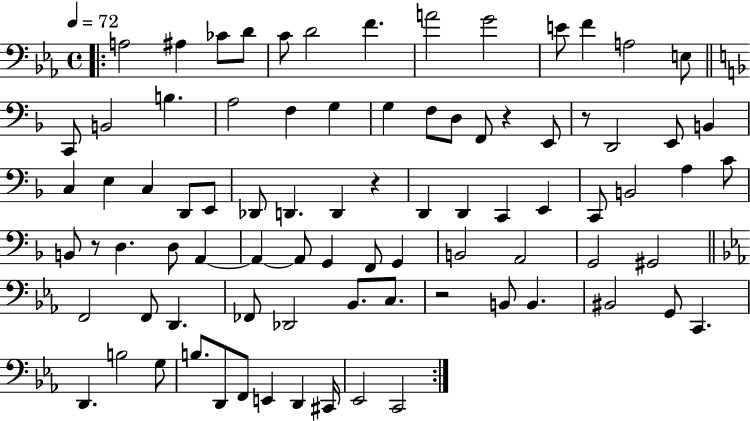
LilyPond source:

{
  \clef bass
  \time 4/4
  \defaultTimeSignature
  \key ees \major
  \tempo 4 = 72
  \repeat volta 2 { \bar ".|:" a2 ais4 ces'8 d'8 | c'8 d'2 f'4. | a'2 g'2 | e'8 f'4 a2 e8 | \break \bar "||" \break \key d \minor c,8 b,2 b4. | a2 f4 g4 | g4 f8 d8 f,8 r4 e,8 | r8 d,2 e,8 b,4 | \break c4 e4 c4 d,8 e,8 | des,8 d,4. d,4 r4 | d,4 d,4 c,4 e,4 | c,8 b,2 a4 c'8 | \break b,8 r8 d4. d8 a,4~ | a,4~ a,8 g,4 f,8 g,4 | b,2 a,2 | g,2 gis,2 | \break \bar "||" \break \key ees \major f,2 f,8 d,4. | fes,8 des,2 bes,8. c8. | r2 b,8 b,4. | bis,2 g,8 c,4. | \break d,4. b2 g8 | b8. d,8 f,8 e,4 d,4 cis,16 | ees,2 c,2 | }
}